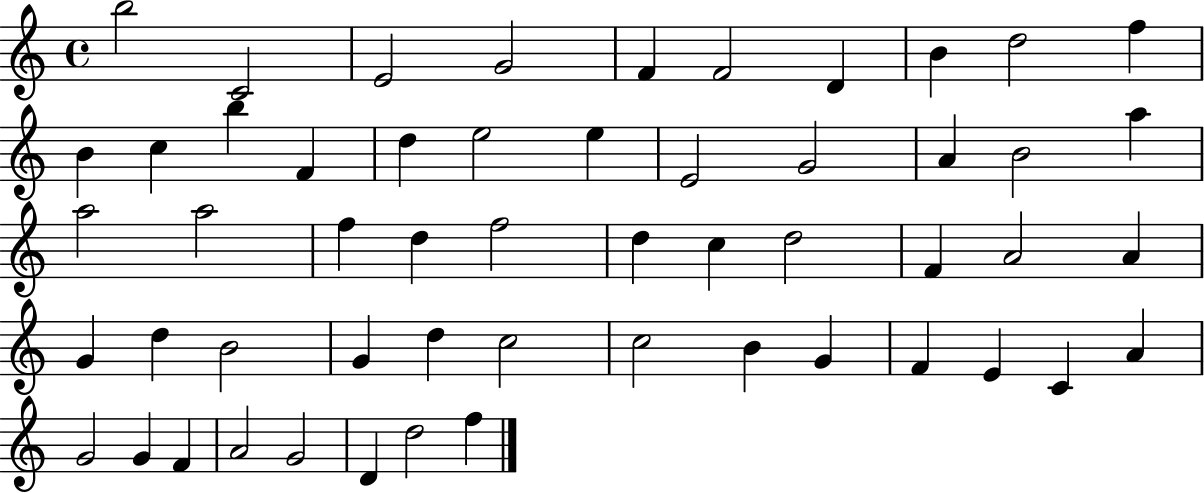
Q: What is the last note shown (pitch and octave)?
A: F5